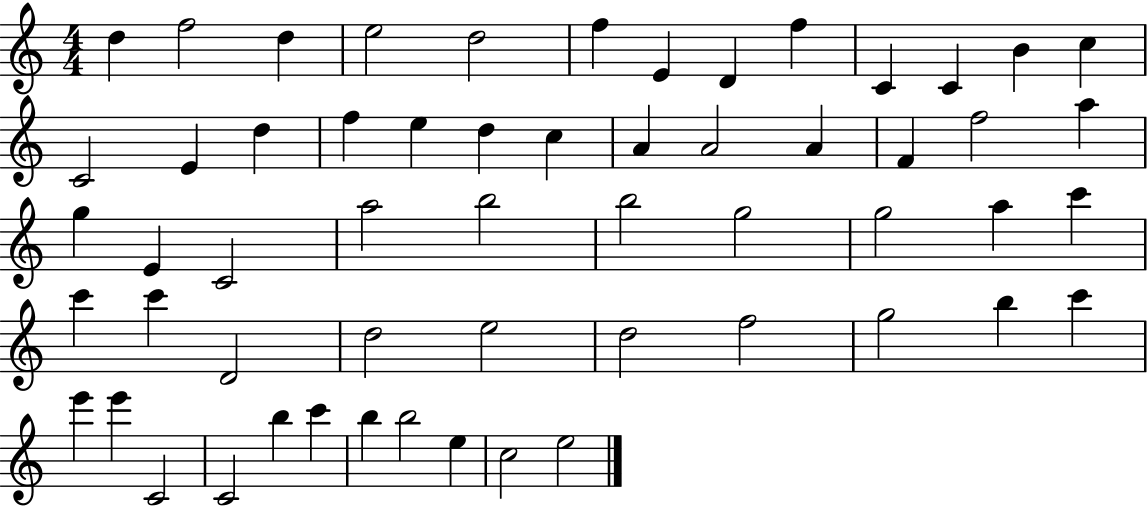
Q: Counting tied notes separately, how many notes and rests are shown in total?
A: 57